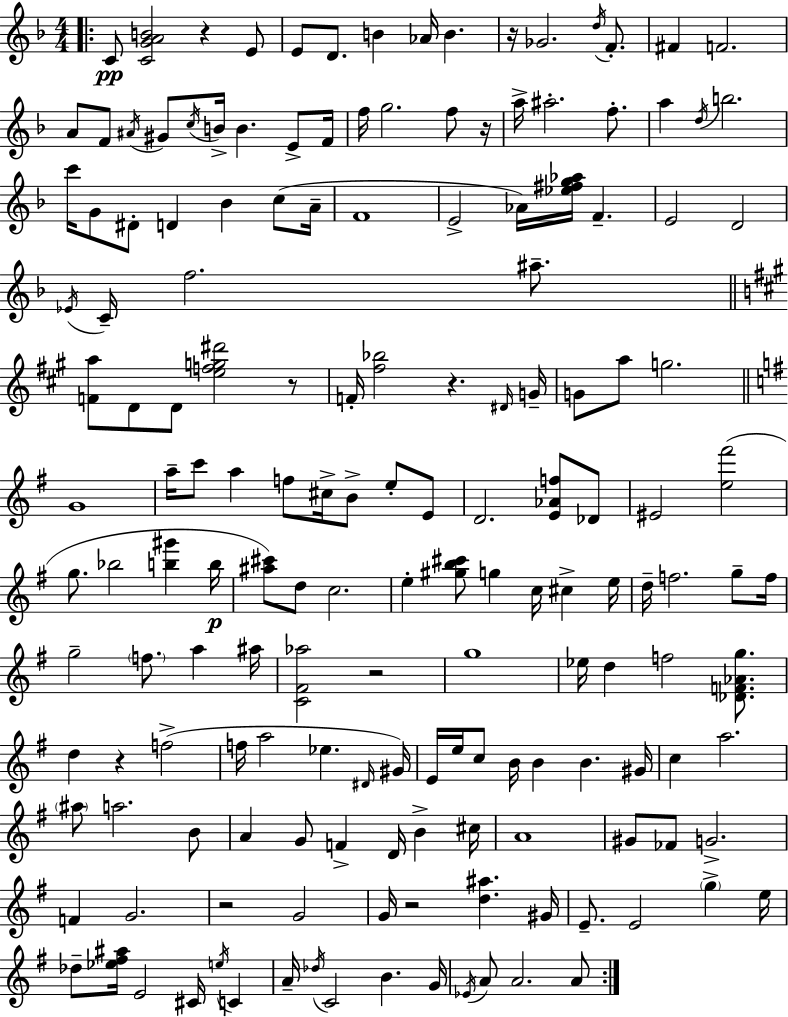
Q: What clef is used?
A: treble